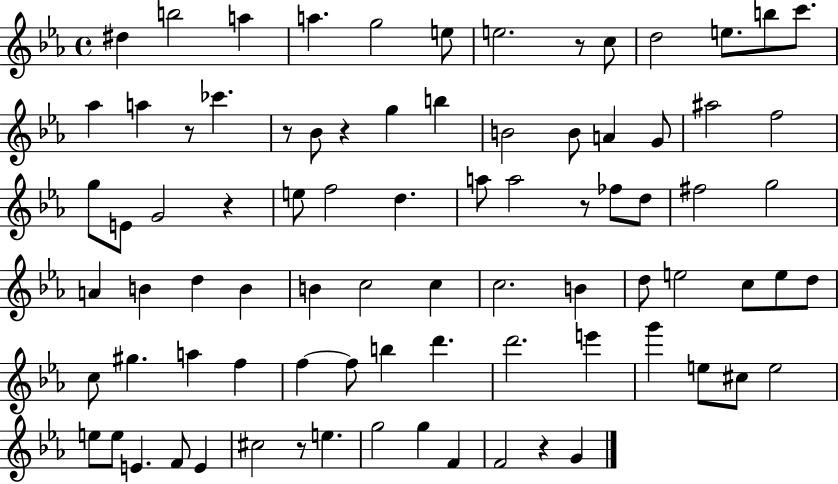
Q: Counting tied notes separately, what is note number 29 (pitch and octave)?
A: F5